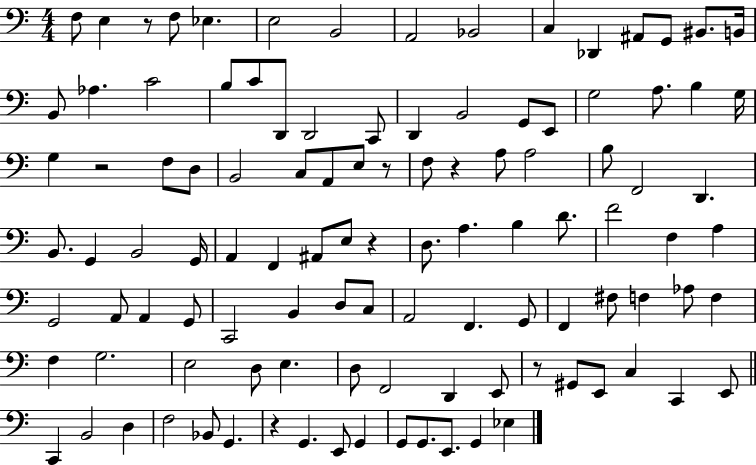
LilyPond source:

{
  \clef bass
  \numericTimeSignature
  \time 4/4
  \key c \major
  f8 e4 r8 f8 ees4. | e2 b,2 | a,2 bes,2 | c4 des,4 ais,8 g,8 bis,8. b,16 | \break b,8 aes4. c'2 | b8 c'8 d,8 d,2 c,8 | d,4 b,2 g,8 e,8 | g2 a8. b4 g16 | \break g4 r2 f8 d8 | b,2 c8 a,8 e8 r8 | f8 r4 a8 a2 | b8 f,2 d,4. | \break b,8. g,4 b,2 g,16 | a,4 f,4 ais,8 e8 r4 | d8. a4. b4 d'8. | f'2 f4 a4 | \break g,2 a,8 a,4 g,8 | c,2 b,4 d8 c8 | a,2 f,4. g,8 | f,4 fis8 f4 aes8 f4 | \break f4 g2. | e2 d8 e4. | d8 f,2 d,4 e,8 | r8 gis,8 e,8 c4 c,4 e,8 | \break \bar "||" \break \key c \major c,4 b,2 d4 | f2 bes,8 g,4. | r4 g,4. e,8 g,4 | g,8 g,8. e,8. g,4 ees4 | \break \bar "|."
}